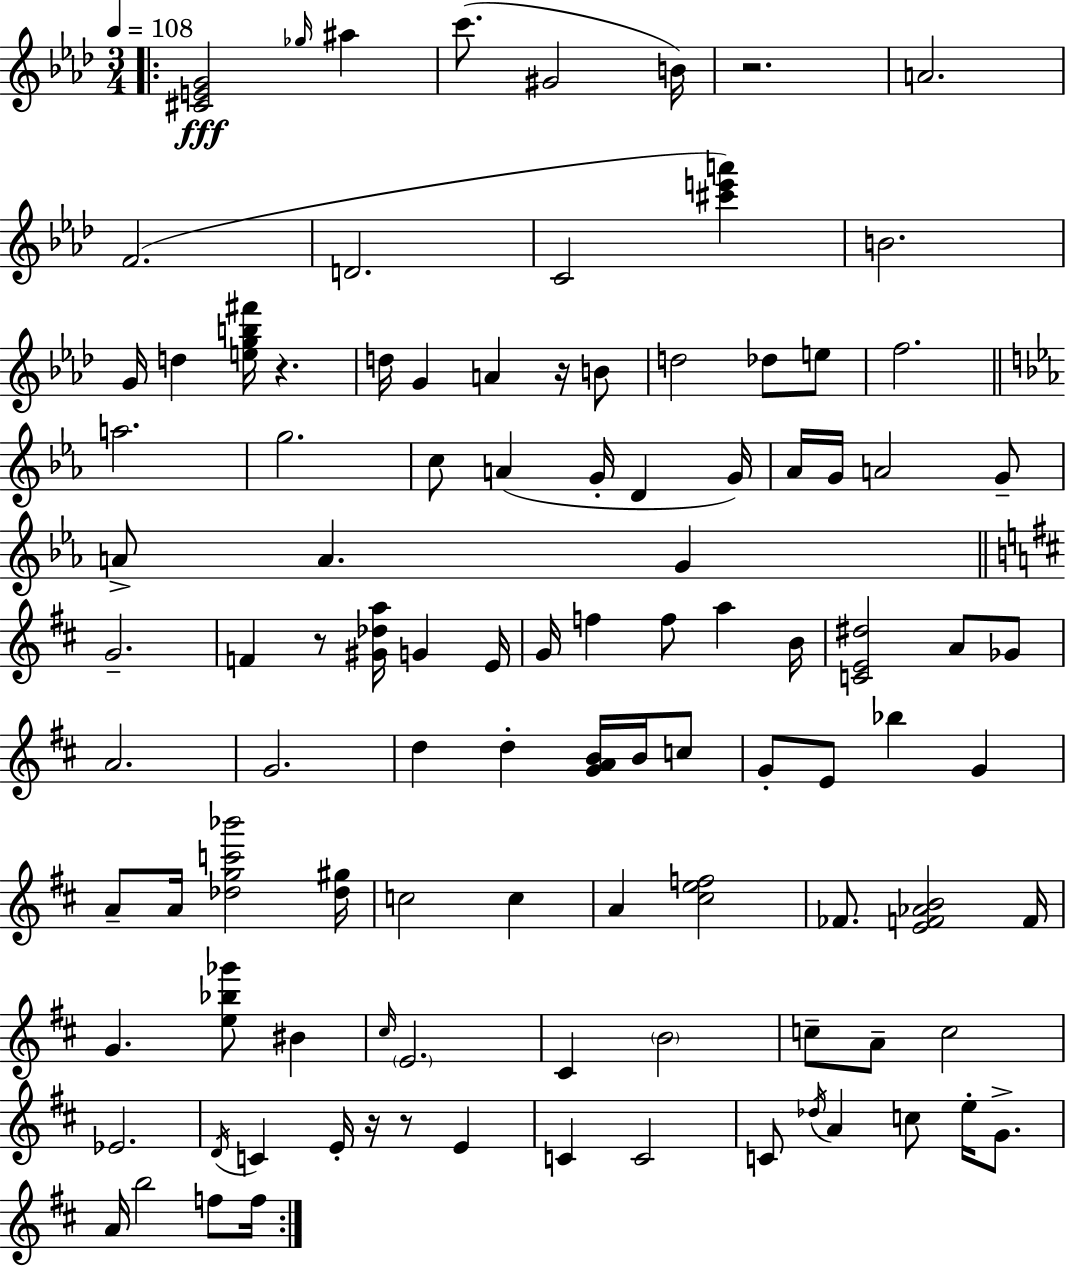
[C#4,E4,G4]/h {Gb5/s} A#5/q C6/e. G#4/h B4/s R/h. A4/h. F4/h. D4/h. C4/h [C#6,E6,A6]/q B4/h. G4/s D5/q [E5,G5,B5,F#6]/s R/q. D5/s G4/q A4/q R/s B4/e D5/h Db5/e E5/e F5/h. A5/h. G5/h. C5/e A4/q G4/s D4/q G4/s Ab4/s G4/s A4/h G4/e A4/e A4/q. G4/q G4/h. F4/q R/e [G#4,Db5,A5]/s G4/q E4/s G4/s F5/q F5/e A5/q B4/s [C4,E4,D#5]/h A4/e Gb4/e A4/h. G4/h. D5/q D5/q [G4,A4,B4]/s B4/s C5/e G4/e E4/e Bb5/q G4/q A4/e A4/s [Db5,G5,C6,Bb6]/h [Db5,G#5]/s C5/h C5/q A4/q [C#5,E5,F5]/h Fb4/e. [E4,F4,Ab4,B4]/h F4/s G4/q. [E5,Bb5,Gb6]/e B#4/q {C#5/s} E4/h. C#4/q B4/h C5/e A4/e C5/h Eb4/h. {D4/s} C4/q E4/s R/s R/e E4/q C4/q C4/h C4/e {Db5/s} A4/q C5/e E5/s G4/e. A4/s B5/h F5/e F5/s